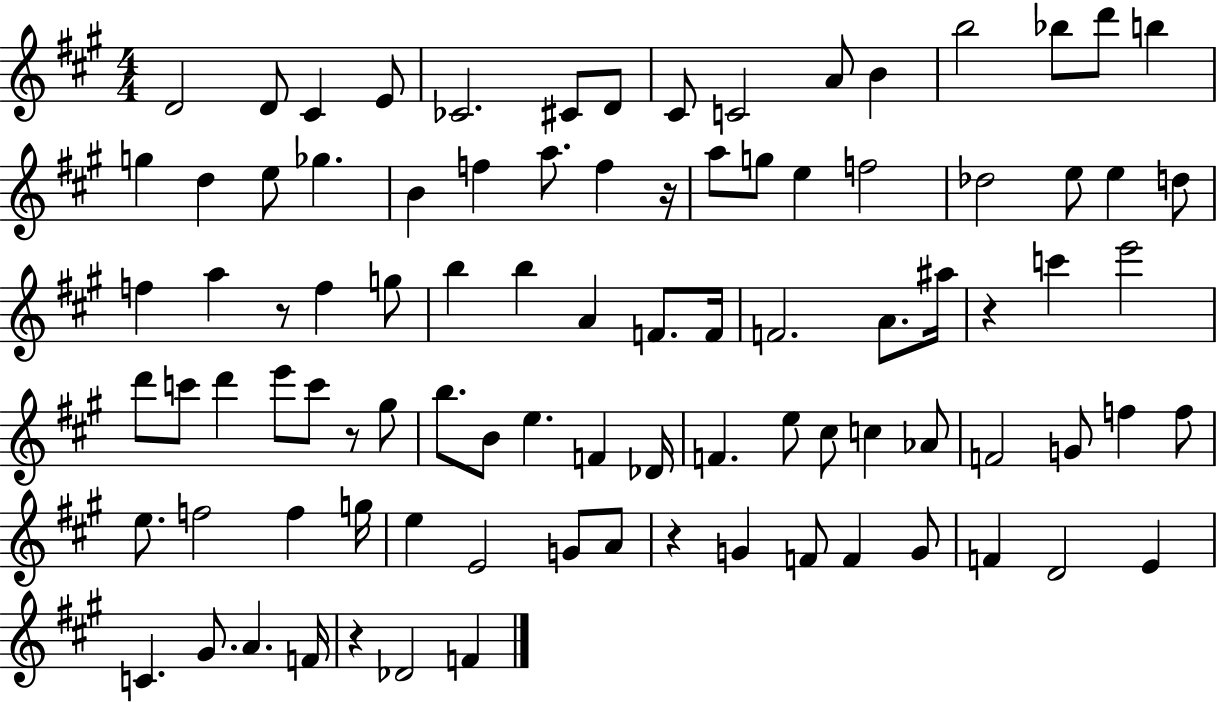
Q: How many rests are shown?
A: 6